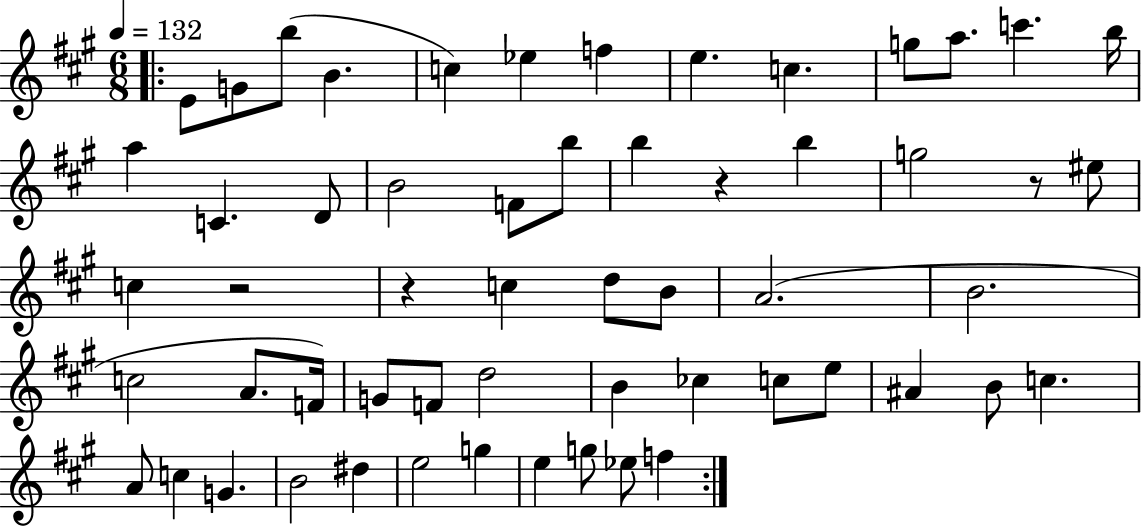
X:1
T:
M:6/8
L:1/8
Q:1/4=132
K:A
|: E =G (b B3 | =c2) _e2 =f2 | e3 =c3 | =g a3/2 =c'3 b/2 |
a2 =C3 D | B4 =F b | b2 z2 b2 | =g4 z ^e |
=c2 z4 | z2 =c2 d B | (A6 | B6 |
=c4 A3/2 =F/2) | =G =F d4 | B2 _c2 =c e | ^A2 B =c3 |
A =c2 =G3 | B4 ^d2 | e4 =g2 | e2 =g _e =f2 :|